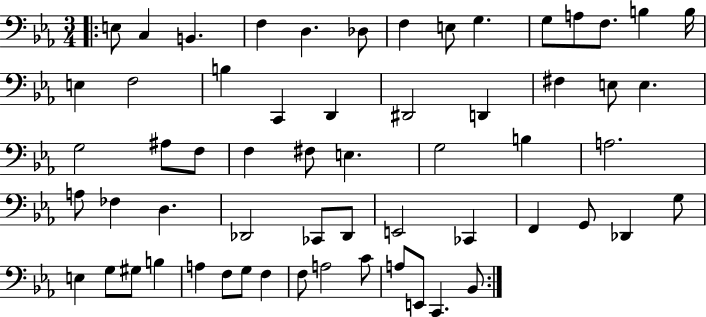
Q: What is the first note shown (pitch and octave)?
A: E3